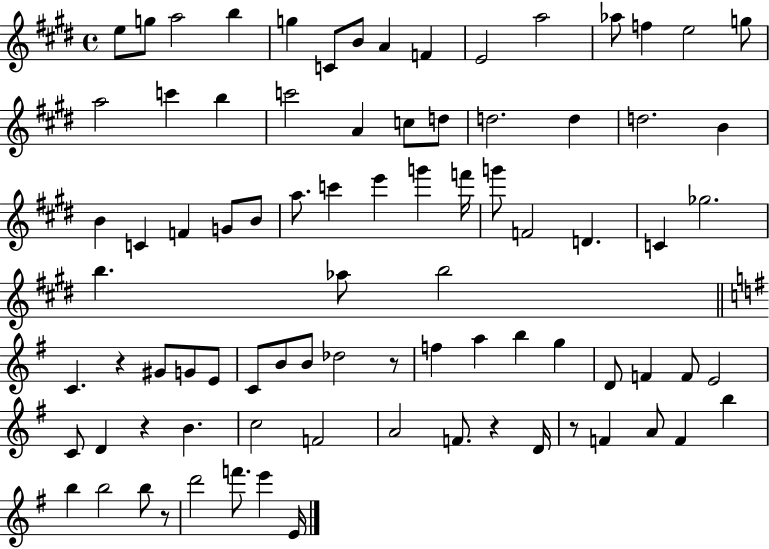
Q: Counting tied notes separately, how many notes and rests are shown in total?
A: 85